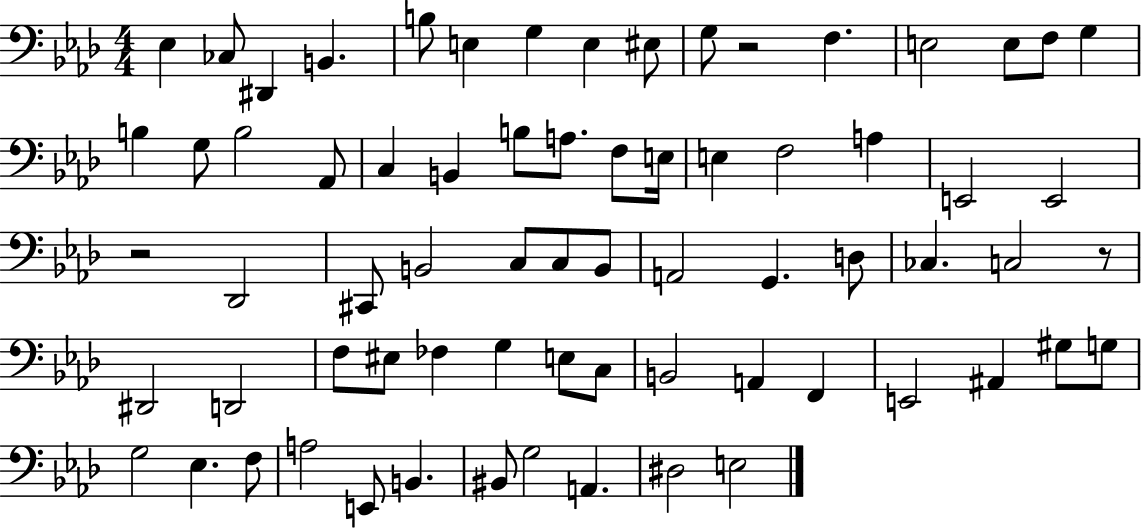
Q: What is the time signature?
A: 4/4